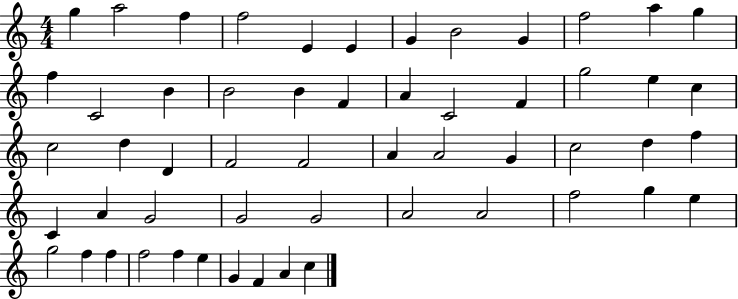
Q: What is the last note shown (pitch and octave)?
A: C5